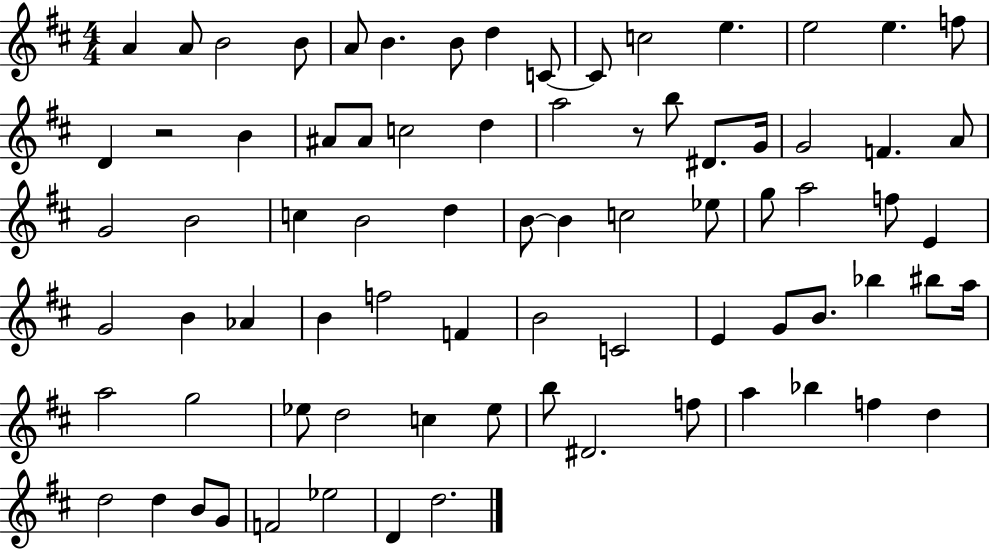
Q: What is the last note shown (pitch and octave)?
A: D5